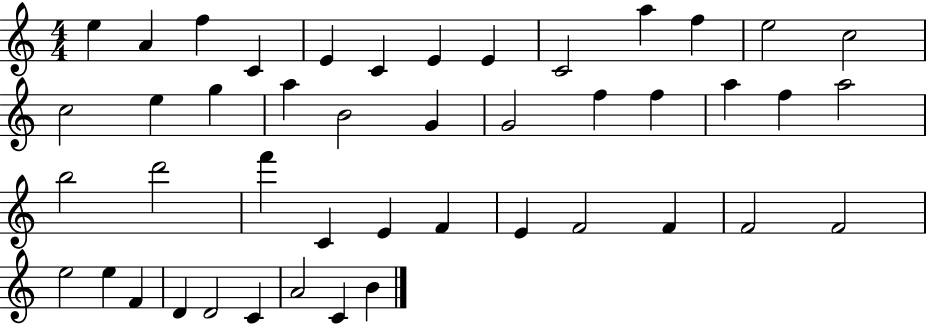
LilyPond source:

{
  \clef treble
  \numericTimeSignature
  \time 4/4
  \key c \major
  e''4 a'4 f''4 c'4 | e'4 c'4 e'4 e'4 | c'2 a''4 f''4 | e''2 c''2 | \break c''2 e''4 g''4 | a''4 b'2 g'4 | g'2 f''4 f''4 | a''4 f''4 a''2 | \break b''2 d'''2 | f'''4 c'4 e'4 f'4 | e'4 f'2 f'4 | f'2 f'2 | \break e''2 e''4 f'4 | d'4 d'2 c'4 | a'2 c'4 b'4 | \bar "|."
}